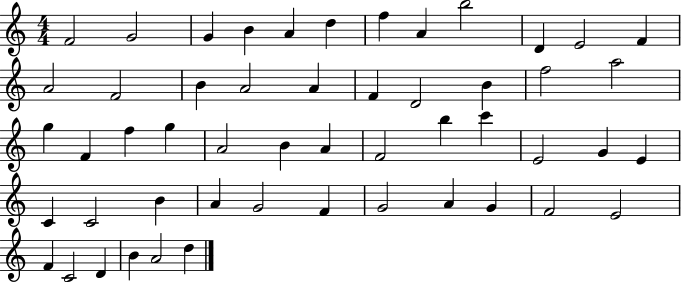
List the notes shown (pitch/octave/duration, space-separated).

F4/h G4/h G4/q B4/q A4/q D5/q F5/q A4/q B5/h D4/q E4/h F4/q A4/h F4/h B4/q A4/h A4/q F4/q D4/h B4/q F5/h A5/h G5/q F4/q F5/q G5/q A4/h B4/q A4/q F4/h B5/q C6/q E4/h G4/q E4/q C4/q C4/h B4/q A4/q G4/h F4/q G4/h A4/q G4/q F4/h E4/h F4/q C4/h D4/q B4/q A4/h D5/q